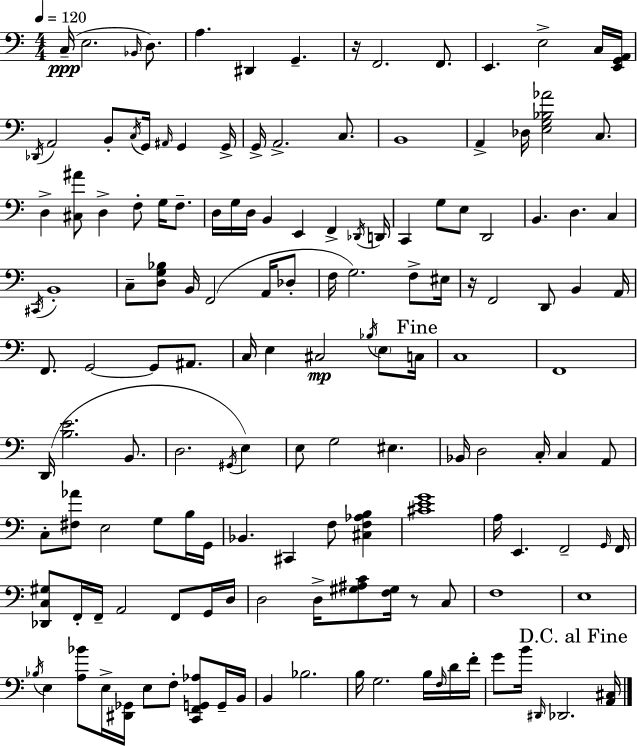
X:1
T:
M:4/4
L:1/8
Q:1/4=120
K:C clef=bass
(!ppp!!tenuto!C,/2 E,6 {_B,,/2} D,3/2) | A,3 ^D,,2 !tenuto!G,,3 | z/2 F,,6 F,,3/2 | E,,3 !accent!E,4 C,/2 [E,,G,,A,,]/2 |
{/_D,,/2} A,,4 .B,, {/C,/2} G,,/2 {^A,,/2} G,,2 !accent!G,,/2 | !accent!G,,/2 !accent!A,,6 C,3/2 | B,,8 | !accent!A,,2 _D,/2 [E,G,_B,_A]4 C,3/2 |
!accent!D,2 [^C,^A] !accent!D,2 .F, G,/2 !tenuto!F,3/2 | D,/2 G,/2 D,/2 B,,2 E,,2 !accent!F,,2 {/_D,,/2} =D,,/2 | C,,2 G, E, D,,4 | B,,3 D,3 C,2 |
{/^C,,/2} .B,,8 | !tenuto!C, [D,G,_B,] =B,,/2 (F,,4 A,,/2 ._D, | F,/2 G,6) !accent!F, ^E,/2 | z/2 F,,4 D,, B,,2 A,,/2 |
F,,3/2 G,,4- G,, ^A,,3/2 | C,/2 E,2 !mp!^C,4 {/_B,/2} E, =C,/2 "^Fine"| C,8 | F,,8 |
(D,,/2 [B,E]6 B,,3/2 | D,6 {/^G,,/2} E,2) | E, G,4 ^E,3 | _B,,/2 D,4 .C,/2 C,2 A,, |
.C, [^F,_A] E,4 G, B,/2 G,,/2 | _B,,3 ^C,,2 F, [^C,F,_A,=B,]2 | [^CEG]8 | A,/2 E,,3 !tenuto!F,,4 {G,,/2} F,,/2 |
[_D,,C,^G,] .F,,/2 !tenuto!F,,/2 A,,4 F,, =G,,/2 =D,/2 | D,4 !accent!D,/2 [^G,^A,C] [F,^G,]/2 z C, | F,8 | E,8 |
{/_B,/2} E,2 [A,_B] !accent!E,/2 [^D,,_G,,]/2 E, .F, [C,,F,,=G,,_A,] !tenuto!=G,,/2 =B,,/2 | B,,2 _B,6 | B,/2 G,6 B,/2 {F,/2} D/2 .F/2 | G B/2 {^D,,/2} _D,,6 [A,,^C,]/2 "^D.C. al Fine"|]